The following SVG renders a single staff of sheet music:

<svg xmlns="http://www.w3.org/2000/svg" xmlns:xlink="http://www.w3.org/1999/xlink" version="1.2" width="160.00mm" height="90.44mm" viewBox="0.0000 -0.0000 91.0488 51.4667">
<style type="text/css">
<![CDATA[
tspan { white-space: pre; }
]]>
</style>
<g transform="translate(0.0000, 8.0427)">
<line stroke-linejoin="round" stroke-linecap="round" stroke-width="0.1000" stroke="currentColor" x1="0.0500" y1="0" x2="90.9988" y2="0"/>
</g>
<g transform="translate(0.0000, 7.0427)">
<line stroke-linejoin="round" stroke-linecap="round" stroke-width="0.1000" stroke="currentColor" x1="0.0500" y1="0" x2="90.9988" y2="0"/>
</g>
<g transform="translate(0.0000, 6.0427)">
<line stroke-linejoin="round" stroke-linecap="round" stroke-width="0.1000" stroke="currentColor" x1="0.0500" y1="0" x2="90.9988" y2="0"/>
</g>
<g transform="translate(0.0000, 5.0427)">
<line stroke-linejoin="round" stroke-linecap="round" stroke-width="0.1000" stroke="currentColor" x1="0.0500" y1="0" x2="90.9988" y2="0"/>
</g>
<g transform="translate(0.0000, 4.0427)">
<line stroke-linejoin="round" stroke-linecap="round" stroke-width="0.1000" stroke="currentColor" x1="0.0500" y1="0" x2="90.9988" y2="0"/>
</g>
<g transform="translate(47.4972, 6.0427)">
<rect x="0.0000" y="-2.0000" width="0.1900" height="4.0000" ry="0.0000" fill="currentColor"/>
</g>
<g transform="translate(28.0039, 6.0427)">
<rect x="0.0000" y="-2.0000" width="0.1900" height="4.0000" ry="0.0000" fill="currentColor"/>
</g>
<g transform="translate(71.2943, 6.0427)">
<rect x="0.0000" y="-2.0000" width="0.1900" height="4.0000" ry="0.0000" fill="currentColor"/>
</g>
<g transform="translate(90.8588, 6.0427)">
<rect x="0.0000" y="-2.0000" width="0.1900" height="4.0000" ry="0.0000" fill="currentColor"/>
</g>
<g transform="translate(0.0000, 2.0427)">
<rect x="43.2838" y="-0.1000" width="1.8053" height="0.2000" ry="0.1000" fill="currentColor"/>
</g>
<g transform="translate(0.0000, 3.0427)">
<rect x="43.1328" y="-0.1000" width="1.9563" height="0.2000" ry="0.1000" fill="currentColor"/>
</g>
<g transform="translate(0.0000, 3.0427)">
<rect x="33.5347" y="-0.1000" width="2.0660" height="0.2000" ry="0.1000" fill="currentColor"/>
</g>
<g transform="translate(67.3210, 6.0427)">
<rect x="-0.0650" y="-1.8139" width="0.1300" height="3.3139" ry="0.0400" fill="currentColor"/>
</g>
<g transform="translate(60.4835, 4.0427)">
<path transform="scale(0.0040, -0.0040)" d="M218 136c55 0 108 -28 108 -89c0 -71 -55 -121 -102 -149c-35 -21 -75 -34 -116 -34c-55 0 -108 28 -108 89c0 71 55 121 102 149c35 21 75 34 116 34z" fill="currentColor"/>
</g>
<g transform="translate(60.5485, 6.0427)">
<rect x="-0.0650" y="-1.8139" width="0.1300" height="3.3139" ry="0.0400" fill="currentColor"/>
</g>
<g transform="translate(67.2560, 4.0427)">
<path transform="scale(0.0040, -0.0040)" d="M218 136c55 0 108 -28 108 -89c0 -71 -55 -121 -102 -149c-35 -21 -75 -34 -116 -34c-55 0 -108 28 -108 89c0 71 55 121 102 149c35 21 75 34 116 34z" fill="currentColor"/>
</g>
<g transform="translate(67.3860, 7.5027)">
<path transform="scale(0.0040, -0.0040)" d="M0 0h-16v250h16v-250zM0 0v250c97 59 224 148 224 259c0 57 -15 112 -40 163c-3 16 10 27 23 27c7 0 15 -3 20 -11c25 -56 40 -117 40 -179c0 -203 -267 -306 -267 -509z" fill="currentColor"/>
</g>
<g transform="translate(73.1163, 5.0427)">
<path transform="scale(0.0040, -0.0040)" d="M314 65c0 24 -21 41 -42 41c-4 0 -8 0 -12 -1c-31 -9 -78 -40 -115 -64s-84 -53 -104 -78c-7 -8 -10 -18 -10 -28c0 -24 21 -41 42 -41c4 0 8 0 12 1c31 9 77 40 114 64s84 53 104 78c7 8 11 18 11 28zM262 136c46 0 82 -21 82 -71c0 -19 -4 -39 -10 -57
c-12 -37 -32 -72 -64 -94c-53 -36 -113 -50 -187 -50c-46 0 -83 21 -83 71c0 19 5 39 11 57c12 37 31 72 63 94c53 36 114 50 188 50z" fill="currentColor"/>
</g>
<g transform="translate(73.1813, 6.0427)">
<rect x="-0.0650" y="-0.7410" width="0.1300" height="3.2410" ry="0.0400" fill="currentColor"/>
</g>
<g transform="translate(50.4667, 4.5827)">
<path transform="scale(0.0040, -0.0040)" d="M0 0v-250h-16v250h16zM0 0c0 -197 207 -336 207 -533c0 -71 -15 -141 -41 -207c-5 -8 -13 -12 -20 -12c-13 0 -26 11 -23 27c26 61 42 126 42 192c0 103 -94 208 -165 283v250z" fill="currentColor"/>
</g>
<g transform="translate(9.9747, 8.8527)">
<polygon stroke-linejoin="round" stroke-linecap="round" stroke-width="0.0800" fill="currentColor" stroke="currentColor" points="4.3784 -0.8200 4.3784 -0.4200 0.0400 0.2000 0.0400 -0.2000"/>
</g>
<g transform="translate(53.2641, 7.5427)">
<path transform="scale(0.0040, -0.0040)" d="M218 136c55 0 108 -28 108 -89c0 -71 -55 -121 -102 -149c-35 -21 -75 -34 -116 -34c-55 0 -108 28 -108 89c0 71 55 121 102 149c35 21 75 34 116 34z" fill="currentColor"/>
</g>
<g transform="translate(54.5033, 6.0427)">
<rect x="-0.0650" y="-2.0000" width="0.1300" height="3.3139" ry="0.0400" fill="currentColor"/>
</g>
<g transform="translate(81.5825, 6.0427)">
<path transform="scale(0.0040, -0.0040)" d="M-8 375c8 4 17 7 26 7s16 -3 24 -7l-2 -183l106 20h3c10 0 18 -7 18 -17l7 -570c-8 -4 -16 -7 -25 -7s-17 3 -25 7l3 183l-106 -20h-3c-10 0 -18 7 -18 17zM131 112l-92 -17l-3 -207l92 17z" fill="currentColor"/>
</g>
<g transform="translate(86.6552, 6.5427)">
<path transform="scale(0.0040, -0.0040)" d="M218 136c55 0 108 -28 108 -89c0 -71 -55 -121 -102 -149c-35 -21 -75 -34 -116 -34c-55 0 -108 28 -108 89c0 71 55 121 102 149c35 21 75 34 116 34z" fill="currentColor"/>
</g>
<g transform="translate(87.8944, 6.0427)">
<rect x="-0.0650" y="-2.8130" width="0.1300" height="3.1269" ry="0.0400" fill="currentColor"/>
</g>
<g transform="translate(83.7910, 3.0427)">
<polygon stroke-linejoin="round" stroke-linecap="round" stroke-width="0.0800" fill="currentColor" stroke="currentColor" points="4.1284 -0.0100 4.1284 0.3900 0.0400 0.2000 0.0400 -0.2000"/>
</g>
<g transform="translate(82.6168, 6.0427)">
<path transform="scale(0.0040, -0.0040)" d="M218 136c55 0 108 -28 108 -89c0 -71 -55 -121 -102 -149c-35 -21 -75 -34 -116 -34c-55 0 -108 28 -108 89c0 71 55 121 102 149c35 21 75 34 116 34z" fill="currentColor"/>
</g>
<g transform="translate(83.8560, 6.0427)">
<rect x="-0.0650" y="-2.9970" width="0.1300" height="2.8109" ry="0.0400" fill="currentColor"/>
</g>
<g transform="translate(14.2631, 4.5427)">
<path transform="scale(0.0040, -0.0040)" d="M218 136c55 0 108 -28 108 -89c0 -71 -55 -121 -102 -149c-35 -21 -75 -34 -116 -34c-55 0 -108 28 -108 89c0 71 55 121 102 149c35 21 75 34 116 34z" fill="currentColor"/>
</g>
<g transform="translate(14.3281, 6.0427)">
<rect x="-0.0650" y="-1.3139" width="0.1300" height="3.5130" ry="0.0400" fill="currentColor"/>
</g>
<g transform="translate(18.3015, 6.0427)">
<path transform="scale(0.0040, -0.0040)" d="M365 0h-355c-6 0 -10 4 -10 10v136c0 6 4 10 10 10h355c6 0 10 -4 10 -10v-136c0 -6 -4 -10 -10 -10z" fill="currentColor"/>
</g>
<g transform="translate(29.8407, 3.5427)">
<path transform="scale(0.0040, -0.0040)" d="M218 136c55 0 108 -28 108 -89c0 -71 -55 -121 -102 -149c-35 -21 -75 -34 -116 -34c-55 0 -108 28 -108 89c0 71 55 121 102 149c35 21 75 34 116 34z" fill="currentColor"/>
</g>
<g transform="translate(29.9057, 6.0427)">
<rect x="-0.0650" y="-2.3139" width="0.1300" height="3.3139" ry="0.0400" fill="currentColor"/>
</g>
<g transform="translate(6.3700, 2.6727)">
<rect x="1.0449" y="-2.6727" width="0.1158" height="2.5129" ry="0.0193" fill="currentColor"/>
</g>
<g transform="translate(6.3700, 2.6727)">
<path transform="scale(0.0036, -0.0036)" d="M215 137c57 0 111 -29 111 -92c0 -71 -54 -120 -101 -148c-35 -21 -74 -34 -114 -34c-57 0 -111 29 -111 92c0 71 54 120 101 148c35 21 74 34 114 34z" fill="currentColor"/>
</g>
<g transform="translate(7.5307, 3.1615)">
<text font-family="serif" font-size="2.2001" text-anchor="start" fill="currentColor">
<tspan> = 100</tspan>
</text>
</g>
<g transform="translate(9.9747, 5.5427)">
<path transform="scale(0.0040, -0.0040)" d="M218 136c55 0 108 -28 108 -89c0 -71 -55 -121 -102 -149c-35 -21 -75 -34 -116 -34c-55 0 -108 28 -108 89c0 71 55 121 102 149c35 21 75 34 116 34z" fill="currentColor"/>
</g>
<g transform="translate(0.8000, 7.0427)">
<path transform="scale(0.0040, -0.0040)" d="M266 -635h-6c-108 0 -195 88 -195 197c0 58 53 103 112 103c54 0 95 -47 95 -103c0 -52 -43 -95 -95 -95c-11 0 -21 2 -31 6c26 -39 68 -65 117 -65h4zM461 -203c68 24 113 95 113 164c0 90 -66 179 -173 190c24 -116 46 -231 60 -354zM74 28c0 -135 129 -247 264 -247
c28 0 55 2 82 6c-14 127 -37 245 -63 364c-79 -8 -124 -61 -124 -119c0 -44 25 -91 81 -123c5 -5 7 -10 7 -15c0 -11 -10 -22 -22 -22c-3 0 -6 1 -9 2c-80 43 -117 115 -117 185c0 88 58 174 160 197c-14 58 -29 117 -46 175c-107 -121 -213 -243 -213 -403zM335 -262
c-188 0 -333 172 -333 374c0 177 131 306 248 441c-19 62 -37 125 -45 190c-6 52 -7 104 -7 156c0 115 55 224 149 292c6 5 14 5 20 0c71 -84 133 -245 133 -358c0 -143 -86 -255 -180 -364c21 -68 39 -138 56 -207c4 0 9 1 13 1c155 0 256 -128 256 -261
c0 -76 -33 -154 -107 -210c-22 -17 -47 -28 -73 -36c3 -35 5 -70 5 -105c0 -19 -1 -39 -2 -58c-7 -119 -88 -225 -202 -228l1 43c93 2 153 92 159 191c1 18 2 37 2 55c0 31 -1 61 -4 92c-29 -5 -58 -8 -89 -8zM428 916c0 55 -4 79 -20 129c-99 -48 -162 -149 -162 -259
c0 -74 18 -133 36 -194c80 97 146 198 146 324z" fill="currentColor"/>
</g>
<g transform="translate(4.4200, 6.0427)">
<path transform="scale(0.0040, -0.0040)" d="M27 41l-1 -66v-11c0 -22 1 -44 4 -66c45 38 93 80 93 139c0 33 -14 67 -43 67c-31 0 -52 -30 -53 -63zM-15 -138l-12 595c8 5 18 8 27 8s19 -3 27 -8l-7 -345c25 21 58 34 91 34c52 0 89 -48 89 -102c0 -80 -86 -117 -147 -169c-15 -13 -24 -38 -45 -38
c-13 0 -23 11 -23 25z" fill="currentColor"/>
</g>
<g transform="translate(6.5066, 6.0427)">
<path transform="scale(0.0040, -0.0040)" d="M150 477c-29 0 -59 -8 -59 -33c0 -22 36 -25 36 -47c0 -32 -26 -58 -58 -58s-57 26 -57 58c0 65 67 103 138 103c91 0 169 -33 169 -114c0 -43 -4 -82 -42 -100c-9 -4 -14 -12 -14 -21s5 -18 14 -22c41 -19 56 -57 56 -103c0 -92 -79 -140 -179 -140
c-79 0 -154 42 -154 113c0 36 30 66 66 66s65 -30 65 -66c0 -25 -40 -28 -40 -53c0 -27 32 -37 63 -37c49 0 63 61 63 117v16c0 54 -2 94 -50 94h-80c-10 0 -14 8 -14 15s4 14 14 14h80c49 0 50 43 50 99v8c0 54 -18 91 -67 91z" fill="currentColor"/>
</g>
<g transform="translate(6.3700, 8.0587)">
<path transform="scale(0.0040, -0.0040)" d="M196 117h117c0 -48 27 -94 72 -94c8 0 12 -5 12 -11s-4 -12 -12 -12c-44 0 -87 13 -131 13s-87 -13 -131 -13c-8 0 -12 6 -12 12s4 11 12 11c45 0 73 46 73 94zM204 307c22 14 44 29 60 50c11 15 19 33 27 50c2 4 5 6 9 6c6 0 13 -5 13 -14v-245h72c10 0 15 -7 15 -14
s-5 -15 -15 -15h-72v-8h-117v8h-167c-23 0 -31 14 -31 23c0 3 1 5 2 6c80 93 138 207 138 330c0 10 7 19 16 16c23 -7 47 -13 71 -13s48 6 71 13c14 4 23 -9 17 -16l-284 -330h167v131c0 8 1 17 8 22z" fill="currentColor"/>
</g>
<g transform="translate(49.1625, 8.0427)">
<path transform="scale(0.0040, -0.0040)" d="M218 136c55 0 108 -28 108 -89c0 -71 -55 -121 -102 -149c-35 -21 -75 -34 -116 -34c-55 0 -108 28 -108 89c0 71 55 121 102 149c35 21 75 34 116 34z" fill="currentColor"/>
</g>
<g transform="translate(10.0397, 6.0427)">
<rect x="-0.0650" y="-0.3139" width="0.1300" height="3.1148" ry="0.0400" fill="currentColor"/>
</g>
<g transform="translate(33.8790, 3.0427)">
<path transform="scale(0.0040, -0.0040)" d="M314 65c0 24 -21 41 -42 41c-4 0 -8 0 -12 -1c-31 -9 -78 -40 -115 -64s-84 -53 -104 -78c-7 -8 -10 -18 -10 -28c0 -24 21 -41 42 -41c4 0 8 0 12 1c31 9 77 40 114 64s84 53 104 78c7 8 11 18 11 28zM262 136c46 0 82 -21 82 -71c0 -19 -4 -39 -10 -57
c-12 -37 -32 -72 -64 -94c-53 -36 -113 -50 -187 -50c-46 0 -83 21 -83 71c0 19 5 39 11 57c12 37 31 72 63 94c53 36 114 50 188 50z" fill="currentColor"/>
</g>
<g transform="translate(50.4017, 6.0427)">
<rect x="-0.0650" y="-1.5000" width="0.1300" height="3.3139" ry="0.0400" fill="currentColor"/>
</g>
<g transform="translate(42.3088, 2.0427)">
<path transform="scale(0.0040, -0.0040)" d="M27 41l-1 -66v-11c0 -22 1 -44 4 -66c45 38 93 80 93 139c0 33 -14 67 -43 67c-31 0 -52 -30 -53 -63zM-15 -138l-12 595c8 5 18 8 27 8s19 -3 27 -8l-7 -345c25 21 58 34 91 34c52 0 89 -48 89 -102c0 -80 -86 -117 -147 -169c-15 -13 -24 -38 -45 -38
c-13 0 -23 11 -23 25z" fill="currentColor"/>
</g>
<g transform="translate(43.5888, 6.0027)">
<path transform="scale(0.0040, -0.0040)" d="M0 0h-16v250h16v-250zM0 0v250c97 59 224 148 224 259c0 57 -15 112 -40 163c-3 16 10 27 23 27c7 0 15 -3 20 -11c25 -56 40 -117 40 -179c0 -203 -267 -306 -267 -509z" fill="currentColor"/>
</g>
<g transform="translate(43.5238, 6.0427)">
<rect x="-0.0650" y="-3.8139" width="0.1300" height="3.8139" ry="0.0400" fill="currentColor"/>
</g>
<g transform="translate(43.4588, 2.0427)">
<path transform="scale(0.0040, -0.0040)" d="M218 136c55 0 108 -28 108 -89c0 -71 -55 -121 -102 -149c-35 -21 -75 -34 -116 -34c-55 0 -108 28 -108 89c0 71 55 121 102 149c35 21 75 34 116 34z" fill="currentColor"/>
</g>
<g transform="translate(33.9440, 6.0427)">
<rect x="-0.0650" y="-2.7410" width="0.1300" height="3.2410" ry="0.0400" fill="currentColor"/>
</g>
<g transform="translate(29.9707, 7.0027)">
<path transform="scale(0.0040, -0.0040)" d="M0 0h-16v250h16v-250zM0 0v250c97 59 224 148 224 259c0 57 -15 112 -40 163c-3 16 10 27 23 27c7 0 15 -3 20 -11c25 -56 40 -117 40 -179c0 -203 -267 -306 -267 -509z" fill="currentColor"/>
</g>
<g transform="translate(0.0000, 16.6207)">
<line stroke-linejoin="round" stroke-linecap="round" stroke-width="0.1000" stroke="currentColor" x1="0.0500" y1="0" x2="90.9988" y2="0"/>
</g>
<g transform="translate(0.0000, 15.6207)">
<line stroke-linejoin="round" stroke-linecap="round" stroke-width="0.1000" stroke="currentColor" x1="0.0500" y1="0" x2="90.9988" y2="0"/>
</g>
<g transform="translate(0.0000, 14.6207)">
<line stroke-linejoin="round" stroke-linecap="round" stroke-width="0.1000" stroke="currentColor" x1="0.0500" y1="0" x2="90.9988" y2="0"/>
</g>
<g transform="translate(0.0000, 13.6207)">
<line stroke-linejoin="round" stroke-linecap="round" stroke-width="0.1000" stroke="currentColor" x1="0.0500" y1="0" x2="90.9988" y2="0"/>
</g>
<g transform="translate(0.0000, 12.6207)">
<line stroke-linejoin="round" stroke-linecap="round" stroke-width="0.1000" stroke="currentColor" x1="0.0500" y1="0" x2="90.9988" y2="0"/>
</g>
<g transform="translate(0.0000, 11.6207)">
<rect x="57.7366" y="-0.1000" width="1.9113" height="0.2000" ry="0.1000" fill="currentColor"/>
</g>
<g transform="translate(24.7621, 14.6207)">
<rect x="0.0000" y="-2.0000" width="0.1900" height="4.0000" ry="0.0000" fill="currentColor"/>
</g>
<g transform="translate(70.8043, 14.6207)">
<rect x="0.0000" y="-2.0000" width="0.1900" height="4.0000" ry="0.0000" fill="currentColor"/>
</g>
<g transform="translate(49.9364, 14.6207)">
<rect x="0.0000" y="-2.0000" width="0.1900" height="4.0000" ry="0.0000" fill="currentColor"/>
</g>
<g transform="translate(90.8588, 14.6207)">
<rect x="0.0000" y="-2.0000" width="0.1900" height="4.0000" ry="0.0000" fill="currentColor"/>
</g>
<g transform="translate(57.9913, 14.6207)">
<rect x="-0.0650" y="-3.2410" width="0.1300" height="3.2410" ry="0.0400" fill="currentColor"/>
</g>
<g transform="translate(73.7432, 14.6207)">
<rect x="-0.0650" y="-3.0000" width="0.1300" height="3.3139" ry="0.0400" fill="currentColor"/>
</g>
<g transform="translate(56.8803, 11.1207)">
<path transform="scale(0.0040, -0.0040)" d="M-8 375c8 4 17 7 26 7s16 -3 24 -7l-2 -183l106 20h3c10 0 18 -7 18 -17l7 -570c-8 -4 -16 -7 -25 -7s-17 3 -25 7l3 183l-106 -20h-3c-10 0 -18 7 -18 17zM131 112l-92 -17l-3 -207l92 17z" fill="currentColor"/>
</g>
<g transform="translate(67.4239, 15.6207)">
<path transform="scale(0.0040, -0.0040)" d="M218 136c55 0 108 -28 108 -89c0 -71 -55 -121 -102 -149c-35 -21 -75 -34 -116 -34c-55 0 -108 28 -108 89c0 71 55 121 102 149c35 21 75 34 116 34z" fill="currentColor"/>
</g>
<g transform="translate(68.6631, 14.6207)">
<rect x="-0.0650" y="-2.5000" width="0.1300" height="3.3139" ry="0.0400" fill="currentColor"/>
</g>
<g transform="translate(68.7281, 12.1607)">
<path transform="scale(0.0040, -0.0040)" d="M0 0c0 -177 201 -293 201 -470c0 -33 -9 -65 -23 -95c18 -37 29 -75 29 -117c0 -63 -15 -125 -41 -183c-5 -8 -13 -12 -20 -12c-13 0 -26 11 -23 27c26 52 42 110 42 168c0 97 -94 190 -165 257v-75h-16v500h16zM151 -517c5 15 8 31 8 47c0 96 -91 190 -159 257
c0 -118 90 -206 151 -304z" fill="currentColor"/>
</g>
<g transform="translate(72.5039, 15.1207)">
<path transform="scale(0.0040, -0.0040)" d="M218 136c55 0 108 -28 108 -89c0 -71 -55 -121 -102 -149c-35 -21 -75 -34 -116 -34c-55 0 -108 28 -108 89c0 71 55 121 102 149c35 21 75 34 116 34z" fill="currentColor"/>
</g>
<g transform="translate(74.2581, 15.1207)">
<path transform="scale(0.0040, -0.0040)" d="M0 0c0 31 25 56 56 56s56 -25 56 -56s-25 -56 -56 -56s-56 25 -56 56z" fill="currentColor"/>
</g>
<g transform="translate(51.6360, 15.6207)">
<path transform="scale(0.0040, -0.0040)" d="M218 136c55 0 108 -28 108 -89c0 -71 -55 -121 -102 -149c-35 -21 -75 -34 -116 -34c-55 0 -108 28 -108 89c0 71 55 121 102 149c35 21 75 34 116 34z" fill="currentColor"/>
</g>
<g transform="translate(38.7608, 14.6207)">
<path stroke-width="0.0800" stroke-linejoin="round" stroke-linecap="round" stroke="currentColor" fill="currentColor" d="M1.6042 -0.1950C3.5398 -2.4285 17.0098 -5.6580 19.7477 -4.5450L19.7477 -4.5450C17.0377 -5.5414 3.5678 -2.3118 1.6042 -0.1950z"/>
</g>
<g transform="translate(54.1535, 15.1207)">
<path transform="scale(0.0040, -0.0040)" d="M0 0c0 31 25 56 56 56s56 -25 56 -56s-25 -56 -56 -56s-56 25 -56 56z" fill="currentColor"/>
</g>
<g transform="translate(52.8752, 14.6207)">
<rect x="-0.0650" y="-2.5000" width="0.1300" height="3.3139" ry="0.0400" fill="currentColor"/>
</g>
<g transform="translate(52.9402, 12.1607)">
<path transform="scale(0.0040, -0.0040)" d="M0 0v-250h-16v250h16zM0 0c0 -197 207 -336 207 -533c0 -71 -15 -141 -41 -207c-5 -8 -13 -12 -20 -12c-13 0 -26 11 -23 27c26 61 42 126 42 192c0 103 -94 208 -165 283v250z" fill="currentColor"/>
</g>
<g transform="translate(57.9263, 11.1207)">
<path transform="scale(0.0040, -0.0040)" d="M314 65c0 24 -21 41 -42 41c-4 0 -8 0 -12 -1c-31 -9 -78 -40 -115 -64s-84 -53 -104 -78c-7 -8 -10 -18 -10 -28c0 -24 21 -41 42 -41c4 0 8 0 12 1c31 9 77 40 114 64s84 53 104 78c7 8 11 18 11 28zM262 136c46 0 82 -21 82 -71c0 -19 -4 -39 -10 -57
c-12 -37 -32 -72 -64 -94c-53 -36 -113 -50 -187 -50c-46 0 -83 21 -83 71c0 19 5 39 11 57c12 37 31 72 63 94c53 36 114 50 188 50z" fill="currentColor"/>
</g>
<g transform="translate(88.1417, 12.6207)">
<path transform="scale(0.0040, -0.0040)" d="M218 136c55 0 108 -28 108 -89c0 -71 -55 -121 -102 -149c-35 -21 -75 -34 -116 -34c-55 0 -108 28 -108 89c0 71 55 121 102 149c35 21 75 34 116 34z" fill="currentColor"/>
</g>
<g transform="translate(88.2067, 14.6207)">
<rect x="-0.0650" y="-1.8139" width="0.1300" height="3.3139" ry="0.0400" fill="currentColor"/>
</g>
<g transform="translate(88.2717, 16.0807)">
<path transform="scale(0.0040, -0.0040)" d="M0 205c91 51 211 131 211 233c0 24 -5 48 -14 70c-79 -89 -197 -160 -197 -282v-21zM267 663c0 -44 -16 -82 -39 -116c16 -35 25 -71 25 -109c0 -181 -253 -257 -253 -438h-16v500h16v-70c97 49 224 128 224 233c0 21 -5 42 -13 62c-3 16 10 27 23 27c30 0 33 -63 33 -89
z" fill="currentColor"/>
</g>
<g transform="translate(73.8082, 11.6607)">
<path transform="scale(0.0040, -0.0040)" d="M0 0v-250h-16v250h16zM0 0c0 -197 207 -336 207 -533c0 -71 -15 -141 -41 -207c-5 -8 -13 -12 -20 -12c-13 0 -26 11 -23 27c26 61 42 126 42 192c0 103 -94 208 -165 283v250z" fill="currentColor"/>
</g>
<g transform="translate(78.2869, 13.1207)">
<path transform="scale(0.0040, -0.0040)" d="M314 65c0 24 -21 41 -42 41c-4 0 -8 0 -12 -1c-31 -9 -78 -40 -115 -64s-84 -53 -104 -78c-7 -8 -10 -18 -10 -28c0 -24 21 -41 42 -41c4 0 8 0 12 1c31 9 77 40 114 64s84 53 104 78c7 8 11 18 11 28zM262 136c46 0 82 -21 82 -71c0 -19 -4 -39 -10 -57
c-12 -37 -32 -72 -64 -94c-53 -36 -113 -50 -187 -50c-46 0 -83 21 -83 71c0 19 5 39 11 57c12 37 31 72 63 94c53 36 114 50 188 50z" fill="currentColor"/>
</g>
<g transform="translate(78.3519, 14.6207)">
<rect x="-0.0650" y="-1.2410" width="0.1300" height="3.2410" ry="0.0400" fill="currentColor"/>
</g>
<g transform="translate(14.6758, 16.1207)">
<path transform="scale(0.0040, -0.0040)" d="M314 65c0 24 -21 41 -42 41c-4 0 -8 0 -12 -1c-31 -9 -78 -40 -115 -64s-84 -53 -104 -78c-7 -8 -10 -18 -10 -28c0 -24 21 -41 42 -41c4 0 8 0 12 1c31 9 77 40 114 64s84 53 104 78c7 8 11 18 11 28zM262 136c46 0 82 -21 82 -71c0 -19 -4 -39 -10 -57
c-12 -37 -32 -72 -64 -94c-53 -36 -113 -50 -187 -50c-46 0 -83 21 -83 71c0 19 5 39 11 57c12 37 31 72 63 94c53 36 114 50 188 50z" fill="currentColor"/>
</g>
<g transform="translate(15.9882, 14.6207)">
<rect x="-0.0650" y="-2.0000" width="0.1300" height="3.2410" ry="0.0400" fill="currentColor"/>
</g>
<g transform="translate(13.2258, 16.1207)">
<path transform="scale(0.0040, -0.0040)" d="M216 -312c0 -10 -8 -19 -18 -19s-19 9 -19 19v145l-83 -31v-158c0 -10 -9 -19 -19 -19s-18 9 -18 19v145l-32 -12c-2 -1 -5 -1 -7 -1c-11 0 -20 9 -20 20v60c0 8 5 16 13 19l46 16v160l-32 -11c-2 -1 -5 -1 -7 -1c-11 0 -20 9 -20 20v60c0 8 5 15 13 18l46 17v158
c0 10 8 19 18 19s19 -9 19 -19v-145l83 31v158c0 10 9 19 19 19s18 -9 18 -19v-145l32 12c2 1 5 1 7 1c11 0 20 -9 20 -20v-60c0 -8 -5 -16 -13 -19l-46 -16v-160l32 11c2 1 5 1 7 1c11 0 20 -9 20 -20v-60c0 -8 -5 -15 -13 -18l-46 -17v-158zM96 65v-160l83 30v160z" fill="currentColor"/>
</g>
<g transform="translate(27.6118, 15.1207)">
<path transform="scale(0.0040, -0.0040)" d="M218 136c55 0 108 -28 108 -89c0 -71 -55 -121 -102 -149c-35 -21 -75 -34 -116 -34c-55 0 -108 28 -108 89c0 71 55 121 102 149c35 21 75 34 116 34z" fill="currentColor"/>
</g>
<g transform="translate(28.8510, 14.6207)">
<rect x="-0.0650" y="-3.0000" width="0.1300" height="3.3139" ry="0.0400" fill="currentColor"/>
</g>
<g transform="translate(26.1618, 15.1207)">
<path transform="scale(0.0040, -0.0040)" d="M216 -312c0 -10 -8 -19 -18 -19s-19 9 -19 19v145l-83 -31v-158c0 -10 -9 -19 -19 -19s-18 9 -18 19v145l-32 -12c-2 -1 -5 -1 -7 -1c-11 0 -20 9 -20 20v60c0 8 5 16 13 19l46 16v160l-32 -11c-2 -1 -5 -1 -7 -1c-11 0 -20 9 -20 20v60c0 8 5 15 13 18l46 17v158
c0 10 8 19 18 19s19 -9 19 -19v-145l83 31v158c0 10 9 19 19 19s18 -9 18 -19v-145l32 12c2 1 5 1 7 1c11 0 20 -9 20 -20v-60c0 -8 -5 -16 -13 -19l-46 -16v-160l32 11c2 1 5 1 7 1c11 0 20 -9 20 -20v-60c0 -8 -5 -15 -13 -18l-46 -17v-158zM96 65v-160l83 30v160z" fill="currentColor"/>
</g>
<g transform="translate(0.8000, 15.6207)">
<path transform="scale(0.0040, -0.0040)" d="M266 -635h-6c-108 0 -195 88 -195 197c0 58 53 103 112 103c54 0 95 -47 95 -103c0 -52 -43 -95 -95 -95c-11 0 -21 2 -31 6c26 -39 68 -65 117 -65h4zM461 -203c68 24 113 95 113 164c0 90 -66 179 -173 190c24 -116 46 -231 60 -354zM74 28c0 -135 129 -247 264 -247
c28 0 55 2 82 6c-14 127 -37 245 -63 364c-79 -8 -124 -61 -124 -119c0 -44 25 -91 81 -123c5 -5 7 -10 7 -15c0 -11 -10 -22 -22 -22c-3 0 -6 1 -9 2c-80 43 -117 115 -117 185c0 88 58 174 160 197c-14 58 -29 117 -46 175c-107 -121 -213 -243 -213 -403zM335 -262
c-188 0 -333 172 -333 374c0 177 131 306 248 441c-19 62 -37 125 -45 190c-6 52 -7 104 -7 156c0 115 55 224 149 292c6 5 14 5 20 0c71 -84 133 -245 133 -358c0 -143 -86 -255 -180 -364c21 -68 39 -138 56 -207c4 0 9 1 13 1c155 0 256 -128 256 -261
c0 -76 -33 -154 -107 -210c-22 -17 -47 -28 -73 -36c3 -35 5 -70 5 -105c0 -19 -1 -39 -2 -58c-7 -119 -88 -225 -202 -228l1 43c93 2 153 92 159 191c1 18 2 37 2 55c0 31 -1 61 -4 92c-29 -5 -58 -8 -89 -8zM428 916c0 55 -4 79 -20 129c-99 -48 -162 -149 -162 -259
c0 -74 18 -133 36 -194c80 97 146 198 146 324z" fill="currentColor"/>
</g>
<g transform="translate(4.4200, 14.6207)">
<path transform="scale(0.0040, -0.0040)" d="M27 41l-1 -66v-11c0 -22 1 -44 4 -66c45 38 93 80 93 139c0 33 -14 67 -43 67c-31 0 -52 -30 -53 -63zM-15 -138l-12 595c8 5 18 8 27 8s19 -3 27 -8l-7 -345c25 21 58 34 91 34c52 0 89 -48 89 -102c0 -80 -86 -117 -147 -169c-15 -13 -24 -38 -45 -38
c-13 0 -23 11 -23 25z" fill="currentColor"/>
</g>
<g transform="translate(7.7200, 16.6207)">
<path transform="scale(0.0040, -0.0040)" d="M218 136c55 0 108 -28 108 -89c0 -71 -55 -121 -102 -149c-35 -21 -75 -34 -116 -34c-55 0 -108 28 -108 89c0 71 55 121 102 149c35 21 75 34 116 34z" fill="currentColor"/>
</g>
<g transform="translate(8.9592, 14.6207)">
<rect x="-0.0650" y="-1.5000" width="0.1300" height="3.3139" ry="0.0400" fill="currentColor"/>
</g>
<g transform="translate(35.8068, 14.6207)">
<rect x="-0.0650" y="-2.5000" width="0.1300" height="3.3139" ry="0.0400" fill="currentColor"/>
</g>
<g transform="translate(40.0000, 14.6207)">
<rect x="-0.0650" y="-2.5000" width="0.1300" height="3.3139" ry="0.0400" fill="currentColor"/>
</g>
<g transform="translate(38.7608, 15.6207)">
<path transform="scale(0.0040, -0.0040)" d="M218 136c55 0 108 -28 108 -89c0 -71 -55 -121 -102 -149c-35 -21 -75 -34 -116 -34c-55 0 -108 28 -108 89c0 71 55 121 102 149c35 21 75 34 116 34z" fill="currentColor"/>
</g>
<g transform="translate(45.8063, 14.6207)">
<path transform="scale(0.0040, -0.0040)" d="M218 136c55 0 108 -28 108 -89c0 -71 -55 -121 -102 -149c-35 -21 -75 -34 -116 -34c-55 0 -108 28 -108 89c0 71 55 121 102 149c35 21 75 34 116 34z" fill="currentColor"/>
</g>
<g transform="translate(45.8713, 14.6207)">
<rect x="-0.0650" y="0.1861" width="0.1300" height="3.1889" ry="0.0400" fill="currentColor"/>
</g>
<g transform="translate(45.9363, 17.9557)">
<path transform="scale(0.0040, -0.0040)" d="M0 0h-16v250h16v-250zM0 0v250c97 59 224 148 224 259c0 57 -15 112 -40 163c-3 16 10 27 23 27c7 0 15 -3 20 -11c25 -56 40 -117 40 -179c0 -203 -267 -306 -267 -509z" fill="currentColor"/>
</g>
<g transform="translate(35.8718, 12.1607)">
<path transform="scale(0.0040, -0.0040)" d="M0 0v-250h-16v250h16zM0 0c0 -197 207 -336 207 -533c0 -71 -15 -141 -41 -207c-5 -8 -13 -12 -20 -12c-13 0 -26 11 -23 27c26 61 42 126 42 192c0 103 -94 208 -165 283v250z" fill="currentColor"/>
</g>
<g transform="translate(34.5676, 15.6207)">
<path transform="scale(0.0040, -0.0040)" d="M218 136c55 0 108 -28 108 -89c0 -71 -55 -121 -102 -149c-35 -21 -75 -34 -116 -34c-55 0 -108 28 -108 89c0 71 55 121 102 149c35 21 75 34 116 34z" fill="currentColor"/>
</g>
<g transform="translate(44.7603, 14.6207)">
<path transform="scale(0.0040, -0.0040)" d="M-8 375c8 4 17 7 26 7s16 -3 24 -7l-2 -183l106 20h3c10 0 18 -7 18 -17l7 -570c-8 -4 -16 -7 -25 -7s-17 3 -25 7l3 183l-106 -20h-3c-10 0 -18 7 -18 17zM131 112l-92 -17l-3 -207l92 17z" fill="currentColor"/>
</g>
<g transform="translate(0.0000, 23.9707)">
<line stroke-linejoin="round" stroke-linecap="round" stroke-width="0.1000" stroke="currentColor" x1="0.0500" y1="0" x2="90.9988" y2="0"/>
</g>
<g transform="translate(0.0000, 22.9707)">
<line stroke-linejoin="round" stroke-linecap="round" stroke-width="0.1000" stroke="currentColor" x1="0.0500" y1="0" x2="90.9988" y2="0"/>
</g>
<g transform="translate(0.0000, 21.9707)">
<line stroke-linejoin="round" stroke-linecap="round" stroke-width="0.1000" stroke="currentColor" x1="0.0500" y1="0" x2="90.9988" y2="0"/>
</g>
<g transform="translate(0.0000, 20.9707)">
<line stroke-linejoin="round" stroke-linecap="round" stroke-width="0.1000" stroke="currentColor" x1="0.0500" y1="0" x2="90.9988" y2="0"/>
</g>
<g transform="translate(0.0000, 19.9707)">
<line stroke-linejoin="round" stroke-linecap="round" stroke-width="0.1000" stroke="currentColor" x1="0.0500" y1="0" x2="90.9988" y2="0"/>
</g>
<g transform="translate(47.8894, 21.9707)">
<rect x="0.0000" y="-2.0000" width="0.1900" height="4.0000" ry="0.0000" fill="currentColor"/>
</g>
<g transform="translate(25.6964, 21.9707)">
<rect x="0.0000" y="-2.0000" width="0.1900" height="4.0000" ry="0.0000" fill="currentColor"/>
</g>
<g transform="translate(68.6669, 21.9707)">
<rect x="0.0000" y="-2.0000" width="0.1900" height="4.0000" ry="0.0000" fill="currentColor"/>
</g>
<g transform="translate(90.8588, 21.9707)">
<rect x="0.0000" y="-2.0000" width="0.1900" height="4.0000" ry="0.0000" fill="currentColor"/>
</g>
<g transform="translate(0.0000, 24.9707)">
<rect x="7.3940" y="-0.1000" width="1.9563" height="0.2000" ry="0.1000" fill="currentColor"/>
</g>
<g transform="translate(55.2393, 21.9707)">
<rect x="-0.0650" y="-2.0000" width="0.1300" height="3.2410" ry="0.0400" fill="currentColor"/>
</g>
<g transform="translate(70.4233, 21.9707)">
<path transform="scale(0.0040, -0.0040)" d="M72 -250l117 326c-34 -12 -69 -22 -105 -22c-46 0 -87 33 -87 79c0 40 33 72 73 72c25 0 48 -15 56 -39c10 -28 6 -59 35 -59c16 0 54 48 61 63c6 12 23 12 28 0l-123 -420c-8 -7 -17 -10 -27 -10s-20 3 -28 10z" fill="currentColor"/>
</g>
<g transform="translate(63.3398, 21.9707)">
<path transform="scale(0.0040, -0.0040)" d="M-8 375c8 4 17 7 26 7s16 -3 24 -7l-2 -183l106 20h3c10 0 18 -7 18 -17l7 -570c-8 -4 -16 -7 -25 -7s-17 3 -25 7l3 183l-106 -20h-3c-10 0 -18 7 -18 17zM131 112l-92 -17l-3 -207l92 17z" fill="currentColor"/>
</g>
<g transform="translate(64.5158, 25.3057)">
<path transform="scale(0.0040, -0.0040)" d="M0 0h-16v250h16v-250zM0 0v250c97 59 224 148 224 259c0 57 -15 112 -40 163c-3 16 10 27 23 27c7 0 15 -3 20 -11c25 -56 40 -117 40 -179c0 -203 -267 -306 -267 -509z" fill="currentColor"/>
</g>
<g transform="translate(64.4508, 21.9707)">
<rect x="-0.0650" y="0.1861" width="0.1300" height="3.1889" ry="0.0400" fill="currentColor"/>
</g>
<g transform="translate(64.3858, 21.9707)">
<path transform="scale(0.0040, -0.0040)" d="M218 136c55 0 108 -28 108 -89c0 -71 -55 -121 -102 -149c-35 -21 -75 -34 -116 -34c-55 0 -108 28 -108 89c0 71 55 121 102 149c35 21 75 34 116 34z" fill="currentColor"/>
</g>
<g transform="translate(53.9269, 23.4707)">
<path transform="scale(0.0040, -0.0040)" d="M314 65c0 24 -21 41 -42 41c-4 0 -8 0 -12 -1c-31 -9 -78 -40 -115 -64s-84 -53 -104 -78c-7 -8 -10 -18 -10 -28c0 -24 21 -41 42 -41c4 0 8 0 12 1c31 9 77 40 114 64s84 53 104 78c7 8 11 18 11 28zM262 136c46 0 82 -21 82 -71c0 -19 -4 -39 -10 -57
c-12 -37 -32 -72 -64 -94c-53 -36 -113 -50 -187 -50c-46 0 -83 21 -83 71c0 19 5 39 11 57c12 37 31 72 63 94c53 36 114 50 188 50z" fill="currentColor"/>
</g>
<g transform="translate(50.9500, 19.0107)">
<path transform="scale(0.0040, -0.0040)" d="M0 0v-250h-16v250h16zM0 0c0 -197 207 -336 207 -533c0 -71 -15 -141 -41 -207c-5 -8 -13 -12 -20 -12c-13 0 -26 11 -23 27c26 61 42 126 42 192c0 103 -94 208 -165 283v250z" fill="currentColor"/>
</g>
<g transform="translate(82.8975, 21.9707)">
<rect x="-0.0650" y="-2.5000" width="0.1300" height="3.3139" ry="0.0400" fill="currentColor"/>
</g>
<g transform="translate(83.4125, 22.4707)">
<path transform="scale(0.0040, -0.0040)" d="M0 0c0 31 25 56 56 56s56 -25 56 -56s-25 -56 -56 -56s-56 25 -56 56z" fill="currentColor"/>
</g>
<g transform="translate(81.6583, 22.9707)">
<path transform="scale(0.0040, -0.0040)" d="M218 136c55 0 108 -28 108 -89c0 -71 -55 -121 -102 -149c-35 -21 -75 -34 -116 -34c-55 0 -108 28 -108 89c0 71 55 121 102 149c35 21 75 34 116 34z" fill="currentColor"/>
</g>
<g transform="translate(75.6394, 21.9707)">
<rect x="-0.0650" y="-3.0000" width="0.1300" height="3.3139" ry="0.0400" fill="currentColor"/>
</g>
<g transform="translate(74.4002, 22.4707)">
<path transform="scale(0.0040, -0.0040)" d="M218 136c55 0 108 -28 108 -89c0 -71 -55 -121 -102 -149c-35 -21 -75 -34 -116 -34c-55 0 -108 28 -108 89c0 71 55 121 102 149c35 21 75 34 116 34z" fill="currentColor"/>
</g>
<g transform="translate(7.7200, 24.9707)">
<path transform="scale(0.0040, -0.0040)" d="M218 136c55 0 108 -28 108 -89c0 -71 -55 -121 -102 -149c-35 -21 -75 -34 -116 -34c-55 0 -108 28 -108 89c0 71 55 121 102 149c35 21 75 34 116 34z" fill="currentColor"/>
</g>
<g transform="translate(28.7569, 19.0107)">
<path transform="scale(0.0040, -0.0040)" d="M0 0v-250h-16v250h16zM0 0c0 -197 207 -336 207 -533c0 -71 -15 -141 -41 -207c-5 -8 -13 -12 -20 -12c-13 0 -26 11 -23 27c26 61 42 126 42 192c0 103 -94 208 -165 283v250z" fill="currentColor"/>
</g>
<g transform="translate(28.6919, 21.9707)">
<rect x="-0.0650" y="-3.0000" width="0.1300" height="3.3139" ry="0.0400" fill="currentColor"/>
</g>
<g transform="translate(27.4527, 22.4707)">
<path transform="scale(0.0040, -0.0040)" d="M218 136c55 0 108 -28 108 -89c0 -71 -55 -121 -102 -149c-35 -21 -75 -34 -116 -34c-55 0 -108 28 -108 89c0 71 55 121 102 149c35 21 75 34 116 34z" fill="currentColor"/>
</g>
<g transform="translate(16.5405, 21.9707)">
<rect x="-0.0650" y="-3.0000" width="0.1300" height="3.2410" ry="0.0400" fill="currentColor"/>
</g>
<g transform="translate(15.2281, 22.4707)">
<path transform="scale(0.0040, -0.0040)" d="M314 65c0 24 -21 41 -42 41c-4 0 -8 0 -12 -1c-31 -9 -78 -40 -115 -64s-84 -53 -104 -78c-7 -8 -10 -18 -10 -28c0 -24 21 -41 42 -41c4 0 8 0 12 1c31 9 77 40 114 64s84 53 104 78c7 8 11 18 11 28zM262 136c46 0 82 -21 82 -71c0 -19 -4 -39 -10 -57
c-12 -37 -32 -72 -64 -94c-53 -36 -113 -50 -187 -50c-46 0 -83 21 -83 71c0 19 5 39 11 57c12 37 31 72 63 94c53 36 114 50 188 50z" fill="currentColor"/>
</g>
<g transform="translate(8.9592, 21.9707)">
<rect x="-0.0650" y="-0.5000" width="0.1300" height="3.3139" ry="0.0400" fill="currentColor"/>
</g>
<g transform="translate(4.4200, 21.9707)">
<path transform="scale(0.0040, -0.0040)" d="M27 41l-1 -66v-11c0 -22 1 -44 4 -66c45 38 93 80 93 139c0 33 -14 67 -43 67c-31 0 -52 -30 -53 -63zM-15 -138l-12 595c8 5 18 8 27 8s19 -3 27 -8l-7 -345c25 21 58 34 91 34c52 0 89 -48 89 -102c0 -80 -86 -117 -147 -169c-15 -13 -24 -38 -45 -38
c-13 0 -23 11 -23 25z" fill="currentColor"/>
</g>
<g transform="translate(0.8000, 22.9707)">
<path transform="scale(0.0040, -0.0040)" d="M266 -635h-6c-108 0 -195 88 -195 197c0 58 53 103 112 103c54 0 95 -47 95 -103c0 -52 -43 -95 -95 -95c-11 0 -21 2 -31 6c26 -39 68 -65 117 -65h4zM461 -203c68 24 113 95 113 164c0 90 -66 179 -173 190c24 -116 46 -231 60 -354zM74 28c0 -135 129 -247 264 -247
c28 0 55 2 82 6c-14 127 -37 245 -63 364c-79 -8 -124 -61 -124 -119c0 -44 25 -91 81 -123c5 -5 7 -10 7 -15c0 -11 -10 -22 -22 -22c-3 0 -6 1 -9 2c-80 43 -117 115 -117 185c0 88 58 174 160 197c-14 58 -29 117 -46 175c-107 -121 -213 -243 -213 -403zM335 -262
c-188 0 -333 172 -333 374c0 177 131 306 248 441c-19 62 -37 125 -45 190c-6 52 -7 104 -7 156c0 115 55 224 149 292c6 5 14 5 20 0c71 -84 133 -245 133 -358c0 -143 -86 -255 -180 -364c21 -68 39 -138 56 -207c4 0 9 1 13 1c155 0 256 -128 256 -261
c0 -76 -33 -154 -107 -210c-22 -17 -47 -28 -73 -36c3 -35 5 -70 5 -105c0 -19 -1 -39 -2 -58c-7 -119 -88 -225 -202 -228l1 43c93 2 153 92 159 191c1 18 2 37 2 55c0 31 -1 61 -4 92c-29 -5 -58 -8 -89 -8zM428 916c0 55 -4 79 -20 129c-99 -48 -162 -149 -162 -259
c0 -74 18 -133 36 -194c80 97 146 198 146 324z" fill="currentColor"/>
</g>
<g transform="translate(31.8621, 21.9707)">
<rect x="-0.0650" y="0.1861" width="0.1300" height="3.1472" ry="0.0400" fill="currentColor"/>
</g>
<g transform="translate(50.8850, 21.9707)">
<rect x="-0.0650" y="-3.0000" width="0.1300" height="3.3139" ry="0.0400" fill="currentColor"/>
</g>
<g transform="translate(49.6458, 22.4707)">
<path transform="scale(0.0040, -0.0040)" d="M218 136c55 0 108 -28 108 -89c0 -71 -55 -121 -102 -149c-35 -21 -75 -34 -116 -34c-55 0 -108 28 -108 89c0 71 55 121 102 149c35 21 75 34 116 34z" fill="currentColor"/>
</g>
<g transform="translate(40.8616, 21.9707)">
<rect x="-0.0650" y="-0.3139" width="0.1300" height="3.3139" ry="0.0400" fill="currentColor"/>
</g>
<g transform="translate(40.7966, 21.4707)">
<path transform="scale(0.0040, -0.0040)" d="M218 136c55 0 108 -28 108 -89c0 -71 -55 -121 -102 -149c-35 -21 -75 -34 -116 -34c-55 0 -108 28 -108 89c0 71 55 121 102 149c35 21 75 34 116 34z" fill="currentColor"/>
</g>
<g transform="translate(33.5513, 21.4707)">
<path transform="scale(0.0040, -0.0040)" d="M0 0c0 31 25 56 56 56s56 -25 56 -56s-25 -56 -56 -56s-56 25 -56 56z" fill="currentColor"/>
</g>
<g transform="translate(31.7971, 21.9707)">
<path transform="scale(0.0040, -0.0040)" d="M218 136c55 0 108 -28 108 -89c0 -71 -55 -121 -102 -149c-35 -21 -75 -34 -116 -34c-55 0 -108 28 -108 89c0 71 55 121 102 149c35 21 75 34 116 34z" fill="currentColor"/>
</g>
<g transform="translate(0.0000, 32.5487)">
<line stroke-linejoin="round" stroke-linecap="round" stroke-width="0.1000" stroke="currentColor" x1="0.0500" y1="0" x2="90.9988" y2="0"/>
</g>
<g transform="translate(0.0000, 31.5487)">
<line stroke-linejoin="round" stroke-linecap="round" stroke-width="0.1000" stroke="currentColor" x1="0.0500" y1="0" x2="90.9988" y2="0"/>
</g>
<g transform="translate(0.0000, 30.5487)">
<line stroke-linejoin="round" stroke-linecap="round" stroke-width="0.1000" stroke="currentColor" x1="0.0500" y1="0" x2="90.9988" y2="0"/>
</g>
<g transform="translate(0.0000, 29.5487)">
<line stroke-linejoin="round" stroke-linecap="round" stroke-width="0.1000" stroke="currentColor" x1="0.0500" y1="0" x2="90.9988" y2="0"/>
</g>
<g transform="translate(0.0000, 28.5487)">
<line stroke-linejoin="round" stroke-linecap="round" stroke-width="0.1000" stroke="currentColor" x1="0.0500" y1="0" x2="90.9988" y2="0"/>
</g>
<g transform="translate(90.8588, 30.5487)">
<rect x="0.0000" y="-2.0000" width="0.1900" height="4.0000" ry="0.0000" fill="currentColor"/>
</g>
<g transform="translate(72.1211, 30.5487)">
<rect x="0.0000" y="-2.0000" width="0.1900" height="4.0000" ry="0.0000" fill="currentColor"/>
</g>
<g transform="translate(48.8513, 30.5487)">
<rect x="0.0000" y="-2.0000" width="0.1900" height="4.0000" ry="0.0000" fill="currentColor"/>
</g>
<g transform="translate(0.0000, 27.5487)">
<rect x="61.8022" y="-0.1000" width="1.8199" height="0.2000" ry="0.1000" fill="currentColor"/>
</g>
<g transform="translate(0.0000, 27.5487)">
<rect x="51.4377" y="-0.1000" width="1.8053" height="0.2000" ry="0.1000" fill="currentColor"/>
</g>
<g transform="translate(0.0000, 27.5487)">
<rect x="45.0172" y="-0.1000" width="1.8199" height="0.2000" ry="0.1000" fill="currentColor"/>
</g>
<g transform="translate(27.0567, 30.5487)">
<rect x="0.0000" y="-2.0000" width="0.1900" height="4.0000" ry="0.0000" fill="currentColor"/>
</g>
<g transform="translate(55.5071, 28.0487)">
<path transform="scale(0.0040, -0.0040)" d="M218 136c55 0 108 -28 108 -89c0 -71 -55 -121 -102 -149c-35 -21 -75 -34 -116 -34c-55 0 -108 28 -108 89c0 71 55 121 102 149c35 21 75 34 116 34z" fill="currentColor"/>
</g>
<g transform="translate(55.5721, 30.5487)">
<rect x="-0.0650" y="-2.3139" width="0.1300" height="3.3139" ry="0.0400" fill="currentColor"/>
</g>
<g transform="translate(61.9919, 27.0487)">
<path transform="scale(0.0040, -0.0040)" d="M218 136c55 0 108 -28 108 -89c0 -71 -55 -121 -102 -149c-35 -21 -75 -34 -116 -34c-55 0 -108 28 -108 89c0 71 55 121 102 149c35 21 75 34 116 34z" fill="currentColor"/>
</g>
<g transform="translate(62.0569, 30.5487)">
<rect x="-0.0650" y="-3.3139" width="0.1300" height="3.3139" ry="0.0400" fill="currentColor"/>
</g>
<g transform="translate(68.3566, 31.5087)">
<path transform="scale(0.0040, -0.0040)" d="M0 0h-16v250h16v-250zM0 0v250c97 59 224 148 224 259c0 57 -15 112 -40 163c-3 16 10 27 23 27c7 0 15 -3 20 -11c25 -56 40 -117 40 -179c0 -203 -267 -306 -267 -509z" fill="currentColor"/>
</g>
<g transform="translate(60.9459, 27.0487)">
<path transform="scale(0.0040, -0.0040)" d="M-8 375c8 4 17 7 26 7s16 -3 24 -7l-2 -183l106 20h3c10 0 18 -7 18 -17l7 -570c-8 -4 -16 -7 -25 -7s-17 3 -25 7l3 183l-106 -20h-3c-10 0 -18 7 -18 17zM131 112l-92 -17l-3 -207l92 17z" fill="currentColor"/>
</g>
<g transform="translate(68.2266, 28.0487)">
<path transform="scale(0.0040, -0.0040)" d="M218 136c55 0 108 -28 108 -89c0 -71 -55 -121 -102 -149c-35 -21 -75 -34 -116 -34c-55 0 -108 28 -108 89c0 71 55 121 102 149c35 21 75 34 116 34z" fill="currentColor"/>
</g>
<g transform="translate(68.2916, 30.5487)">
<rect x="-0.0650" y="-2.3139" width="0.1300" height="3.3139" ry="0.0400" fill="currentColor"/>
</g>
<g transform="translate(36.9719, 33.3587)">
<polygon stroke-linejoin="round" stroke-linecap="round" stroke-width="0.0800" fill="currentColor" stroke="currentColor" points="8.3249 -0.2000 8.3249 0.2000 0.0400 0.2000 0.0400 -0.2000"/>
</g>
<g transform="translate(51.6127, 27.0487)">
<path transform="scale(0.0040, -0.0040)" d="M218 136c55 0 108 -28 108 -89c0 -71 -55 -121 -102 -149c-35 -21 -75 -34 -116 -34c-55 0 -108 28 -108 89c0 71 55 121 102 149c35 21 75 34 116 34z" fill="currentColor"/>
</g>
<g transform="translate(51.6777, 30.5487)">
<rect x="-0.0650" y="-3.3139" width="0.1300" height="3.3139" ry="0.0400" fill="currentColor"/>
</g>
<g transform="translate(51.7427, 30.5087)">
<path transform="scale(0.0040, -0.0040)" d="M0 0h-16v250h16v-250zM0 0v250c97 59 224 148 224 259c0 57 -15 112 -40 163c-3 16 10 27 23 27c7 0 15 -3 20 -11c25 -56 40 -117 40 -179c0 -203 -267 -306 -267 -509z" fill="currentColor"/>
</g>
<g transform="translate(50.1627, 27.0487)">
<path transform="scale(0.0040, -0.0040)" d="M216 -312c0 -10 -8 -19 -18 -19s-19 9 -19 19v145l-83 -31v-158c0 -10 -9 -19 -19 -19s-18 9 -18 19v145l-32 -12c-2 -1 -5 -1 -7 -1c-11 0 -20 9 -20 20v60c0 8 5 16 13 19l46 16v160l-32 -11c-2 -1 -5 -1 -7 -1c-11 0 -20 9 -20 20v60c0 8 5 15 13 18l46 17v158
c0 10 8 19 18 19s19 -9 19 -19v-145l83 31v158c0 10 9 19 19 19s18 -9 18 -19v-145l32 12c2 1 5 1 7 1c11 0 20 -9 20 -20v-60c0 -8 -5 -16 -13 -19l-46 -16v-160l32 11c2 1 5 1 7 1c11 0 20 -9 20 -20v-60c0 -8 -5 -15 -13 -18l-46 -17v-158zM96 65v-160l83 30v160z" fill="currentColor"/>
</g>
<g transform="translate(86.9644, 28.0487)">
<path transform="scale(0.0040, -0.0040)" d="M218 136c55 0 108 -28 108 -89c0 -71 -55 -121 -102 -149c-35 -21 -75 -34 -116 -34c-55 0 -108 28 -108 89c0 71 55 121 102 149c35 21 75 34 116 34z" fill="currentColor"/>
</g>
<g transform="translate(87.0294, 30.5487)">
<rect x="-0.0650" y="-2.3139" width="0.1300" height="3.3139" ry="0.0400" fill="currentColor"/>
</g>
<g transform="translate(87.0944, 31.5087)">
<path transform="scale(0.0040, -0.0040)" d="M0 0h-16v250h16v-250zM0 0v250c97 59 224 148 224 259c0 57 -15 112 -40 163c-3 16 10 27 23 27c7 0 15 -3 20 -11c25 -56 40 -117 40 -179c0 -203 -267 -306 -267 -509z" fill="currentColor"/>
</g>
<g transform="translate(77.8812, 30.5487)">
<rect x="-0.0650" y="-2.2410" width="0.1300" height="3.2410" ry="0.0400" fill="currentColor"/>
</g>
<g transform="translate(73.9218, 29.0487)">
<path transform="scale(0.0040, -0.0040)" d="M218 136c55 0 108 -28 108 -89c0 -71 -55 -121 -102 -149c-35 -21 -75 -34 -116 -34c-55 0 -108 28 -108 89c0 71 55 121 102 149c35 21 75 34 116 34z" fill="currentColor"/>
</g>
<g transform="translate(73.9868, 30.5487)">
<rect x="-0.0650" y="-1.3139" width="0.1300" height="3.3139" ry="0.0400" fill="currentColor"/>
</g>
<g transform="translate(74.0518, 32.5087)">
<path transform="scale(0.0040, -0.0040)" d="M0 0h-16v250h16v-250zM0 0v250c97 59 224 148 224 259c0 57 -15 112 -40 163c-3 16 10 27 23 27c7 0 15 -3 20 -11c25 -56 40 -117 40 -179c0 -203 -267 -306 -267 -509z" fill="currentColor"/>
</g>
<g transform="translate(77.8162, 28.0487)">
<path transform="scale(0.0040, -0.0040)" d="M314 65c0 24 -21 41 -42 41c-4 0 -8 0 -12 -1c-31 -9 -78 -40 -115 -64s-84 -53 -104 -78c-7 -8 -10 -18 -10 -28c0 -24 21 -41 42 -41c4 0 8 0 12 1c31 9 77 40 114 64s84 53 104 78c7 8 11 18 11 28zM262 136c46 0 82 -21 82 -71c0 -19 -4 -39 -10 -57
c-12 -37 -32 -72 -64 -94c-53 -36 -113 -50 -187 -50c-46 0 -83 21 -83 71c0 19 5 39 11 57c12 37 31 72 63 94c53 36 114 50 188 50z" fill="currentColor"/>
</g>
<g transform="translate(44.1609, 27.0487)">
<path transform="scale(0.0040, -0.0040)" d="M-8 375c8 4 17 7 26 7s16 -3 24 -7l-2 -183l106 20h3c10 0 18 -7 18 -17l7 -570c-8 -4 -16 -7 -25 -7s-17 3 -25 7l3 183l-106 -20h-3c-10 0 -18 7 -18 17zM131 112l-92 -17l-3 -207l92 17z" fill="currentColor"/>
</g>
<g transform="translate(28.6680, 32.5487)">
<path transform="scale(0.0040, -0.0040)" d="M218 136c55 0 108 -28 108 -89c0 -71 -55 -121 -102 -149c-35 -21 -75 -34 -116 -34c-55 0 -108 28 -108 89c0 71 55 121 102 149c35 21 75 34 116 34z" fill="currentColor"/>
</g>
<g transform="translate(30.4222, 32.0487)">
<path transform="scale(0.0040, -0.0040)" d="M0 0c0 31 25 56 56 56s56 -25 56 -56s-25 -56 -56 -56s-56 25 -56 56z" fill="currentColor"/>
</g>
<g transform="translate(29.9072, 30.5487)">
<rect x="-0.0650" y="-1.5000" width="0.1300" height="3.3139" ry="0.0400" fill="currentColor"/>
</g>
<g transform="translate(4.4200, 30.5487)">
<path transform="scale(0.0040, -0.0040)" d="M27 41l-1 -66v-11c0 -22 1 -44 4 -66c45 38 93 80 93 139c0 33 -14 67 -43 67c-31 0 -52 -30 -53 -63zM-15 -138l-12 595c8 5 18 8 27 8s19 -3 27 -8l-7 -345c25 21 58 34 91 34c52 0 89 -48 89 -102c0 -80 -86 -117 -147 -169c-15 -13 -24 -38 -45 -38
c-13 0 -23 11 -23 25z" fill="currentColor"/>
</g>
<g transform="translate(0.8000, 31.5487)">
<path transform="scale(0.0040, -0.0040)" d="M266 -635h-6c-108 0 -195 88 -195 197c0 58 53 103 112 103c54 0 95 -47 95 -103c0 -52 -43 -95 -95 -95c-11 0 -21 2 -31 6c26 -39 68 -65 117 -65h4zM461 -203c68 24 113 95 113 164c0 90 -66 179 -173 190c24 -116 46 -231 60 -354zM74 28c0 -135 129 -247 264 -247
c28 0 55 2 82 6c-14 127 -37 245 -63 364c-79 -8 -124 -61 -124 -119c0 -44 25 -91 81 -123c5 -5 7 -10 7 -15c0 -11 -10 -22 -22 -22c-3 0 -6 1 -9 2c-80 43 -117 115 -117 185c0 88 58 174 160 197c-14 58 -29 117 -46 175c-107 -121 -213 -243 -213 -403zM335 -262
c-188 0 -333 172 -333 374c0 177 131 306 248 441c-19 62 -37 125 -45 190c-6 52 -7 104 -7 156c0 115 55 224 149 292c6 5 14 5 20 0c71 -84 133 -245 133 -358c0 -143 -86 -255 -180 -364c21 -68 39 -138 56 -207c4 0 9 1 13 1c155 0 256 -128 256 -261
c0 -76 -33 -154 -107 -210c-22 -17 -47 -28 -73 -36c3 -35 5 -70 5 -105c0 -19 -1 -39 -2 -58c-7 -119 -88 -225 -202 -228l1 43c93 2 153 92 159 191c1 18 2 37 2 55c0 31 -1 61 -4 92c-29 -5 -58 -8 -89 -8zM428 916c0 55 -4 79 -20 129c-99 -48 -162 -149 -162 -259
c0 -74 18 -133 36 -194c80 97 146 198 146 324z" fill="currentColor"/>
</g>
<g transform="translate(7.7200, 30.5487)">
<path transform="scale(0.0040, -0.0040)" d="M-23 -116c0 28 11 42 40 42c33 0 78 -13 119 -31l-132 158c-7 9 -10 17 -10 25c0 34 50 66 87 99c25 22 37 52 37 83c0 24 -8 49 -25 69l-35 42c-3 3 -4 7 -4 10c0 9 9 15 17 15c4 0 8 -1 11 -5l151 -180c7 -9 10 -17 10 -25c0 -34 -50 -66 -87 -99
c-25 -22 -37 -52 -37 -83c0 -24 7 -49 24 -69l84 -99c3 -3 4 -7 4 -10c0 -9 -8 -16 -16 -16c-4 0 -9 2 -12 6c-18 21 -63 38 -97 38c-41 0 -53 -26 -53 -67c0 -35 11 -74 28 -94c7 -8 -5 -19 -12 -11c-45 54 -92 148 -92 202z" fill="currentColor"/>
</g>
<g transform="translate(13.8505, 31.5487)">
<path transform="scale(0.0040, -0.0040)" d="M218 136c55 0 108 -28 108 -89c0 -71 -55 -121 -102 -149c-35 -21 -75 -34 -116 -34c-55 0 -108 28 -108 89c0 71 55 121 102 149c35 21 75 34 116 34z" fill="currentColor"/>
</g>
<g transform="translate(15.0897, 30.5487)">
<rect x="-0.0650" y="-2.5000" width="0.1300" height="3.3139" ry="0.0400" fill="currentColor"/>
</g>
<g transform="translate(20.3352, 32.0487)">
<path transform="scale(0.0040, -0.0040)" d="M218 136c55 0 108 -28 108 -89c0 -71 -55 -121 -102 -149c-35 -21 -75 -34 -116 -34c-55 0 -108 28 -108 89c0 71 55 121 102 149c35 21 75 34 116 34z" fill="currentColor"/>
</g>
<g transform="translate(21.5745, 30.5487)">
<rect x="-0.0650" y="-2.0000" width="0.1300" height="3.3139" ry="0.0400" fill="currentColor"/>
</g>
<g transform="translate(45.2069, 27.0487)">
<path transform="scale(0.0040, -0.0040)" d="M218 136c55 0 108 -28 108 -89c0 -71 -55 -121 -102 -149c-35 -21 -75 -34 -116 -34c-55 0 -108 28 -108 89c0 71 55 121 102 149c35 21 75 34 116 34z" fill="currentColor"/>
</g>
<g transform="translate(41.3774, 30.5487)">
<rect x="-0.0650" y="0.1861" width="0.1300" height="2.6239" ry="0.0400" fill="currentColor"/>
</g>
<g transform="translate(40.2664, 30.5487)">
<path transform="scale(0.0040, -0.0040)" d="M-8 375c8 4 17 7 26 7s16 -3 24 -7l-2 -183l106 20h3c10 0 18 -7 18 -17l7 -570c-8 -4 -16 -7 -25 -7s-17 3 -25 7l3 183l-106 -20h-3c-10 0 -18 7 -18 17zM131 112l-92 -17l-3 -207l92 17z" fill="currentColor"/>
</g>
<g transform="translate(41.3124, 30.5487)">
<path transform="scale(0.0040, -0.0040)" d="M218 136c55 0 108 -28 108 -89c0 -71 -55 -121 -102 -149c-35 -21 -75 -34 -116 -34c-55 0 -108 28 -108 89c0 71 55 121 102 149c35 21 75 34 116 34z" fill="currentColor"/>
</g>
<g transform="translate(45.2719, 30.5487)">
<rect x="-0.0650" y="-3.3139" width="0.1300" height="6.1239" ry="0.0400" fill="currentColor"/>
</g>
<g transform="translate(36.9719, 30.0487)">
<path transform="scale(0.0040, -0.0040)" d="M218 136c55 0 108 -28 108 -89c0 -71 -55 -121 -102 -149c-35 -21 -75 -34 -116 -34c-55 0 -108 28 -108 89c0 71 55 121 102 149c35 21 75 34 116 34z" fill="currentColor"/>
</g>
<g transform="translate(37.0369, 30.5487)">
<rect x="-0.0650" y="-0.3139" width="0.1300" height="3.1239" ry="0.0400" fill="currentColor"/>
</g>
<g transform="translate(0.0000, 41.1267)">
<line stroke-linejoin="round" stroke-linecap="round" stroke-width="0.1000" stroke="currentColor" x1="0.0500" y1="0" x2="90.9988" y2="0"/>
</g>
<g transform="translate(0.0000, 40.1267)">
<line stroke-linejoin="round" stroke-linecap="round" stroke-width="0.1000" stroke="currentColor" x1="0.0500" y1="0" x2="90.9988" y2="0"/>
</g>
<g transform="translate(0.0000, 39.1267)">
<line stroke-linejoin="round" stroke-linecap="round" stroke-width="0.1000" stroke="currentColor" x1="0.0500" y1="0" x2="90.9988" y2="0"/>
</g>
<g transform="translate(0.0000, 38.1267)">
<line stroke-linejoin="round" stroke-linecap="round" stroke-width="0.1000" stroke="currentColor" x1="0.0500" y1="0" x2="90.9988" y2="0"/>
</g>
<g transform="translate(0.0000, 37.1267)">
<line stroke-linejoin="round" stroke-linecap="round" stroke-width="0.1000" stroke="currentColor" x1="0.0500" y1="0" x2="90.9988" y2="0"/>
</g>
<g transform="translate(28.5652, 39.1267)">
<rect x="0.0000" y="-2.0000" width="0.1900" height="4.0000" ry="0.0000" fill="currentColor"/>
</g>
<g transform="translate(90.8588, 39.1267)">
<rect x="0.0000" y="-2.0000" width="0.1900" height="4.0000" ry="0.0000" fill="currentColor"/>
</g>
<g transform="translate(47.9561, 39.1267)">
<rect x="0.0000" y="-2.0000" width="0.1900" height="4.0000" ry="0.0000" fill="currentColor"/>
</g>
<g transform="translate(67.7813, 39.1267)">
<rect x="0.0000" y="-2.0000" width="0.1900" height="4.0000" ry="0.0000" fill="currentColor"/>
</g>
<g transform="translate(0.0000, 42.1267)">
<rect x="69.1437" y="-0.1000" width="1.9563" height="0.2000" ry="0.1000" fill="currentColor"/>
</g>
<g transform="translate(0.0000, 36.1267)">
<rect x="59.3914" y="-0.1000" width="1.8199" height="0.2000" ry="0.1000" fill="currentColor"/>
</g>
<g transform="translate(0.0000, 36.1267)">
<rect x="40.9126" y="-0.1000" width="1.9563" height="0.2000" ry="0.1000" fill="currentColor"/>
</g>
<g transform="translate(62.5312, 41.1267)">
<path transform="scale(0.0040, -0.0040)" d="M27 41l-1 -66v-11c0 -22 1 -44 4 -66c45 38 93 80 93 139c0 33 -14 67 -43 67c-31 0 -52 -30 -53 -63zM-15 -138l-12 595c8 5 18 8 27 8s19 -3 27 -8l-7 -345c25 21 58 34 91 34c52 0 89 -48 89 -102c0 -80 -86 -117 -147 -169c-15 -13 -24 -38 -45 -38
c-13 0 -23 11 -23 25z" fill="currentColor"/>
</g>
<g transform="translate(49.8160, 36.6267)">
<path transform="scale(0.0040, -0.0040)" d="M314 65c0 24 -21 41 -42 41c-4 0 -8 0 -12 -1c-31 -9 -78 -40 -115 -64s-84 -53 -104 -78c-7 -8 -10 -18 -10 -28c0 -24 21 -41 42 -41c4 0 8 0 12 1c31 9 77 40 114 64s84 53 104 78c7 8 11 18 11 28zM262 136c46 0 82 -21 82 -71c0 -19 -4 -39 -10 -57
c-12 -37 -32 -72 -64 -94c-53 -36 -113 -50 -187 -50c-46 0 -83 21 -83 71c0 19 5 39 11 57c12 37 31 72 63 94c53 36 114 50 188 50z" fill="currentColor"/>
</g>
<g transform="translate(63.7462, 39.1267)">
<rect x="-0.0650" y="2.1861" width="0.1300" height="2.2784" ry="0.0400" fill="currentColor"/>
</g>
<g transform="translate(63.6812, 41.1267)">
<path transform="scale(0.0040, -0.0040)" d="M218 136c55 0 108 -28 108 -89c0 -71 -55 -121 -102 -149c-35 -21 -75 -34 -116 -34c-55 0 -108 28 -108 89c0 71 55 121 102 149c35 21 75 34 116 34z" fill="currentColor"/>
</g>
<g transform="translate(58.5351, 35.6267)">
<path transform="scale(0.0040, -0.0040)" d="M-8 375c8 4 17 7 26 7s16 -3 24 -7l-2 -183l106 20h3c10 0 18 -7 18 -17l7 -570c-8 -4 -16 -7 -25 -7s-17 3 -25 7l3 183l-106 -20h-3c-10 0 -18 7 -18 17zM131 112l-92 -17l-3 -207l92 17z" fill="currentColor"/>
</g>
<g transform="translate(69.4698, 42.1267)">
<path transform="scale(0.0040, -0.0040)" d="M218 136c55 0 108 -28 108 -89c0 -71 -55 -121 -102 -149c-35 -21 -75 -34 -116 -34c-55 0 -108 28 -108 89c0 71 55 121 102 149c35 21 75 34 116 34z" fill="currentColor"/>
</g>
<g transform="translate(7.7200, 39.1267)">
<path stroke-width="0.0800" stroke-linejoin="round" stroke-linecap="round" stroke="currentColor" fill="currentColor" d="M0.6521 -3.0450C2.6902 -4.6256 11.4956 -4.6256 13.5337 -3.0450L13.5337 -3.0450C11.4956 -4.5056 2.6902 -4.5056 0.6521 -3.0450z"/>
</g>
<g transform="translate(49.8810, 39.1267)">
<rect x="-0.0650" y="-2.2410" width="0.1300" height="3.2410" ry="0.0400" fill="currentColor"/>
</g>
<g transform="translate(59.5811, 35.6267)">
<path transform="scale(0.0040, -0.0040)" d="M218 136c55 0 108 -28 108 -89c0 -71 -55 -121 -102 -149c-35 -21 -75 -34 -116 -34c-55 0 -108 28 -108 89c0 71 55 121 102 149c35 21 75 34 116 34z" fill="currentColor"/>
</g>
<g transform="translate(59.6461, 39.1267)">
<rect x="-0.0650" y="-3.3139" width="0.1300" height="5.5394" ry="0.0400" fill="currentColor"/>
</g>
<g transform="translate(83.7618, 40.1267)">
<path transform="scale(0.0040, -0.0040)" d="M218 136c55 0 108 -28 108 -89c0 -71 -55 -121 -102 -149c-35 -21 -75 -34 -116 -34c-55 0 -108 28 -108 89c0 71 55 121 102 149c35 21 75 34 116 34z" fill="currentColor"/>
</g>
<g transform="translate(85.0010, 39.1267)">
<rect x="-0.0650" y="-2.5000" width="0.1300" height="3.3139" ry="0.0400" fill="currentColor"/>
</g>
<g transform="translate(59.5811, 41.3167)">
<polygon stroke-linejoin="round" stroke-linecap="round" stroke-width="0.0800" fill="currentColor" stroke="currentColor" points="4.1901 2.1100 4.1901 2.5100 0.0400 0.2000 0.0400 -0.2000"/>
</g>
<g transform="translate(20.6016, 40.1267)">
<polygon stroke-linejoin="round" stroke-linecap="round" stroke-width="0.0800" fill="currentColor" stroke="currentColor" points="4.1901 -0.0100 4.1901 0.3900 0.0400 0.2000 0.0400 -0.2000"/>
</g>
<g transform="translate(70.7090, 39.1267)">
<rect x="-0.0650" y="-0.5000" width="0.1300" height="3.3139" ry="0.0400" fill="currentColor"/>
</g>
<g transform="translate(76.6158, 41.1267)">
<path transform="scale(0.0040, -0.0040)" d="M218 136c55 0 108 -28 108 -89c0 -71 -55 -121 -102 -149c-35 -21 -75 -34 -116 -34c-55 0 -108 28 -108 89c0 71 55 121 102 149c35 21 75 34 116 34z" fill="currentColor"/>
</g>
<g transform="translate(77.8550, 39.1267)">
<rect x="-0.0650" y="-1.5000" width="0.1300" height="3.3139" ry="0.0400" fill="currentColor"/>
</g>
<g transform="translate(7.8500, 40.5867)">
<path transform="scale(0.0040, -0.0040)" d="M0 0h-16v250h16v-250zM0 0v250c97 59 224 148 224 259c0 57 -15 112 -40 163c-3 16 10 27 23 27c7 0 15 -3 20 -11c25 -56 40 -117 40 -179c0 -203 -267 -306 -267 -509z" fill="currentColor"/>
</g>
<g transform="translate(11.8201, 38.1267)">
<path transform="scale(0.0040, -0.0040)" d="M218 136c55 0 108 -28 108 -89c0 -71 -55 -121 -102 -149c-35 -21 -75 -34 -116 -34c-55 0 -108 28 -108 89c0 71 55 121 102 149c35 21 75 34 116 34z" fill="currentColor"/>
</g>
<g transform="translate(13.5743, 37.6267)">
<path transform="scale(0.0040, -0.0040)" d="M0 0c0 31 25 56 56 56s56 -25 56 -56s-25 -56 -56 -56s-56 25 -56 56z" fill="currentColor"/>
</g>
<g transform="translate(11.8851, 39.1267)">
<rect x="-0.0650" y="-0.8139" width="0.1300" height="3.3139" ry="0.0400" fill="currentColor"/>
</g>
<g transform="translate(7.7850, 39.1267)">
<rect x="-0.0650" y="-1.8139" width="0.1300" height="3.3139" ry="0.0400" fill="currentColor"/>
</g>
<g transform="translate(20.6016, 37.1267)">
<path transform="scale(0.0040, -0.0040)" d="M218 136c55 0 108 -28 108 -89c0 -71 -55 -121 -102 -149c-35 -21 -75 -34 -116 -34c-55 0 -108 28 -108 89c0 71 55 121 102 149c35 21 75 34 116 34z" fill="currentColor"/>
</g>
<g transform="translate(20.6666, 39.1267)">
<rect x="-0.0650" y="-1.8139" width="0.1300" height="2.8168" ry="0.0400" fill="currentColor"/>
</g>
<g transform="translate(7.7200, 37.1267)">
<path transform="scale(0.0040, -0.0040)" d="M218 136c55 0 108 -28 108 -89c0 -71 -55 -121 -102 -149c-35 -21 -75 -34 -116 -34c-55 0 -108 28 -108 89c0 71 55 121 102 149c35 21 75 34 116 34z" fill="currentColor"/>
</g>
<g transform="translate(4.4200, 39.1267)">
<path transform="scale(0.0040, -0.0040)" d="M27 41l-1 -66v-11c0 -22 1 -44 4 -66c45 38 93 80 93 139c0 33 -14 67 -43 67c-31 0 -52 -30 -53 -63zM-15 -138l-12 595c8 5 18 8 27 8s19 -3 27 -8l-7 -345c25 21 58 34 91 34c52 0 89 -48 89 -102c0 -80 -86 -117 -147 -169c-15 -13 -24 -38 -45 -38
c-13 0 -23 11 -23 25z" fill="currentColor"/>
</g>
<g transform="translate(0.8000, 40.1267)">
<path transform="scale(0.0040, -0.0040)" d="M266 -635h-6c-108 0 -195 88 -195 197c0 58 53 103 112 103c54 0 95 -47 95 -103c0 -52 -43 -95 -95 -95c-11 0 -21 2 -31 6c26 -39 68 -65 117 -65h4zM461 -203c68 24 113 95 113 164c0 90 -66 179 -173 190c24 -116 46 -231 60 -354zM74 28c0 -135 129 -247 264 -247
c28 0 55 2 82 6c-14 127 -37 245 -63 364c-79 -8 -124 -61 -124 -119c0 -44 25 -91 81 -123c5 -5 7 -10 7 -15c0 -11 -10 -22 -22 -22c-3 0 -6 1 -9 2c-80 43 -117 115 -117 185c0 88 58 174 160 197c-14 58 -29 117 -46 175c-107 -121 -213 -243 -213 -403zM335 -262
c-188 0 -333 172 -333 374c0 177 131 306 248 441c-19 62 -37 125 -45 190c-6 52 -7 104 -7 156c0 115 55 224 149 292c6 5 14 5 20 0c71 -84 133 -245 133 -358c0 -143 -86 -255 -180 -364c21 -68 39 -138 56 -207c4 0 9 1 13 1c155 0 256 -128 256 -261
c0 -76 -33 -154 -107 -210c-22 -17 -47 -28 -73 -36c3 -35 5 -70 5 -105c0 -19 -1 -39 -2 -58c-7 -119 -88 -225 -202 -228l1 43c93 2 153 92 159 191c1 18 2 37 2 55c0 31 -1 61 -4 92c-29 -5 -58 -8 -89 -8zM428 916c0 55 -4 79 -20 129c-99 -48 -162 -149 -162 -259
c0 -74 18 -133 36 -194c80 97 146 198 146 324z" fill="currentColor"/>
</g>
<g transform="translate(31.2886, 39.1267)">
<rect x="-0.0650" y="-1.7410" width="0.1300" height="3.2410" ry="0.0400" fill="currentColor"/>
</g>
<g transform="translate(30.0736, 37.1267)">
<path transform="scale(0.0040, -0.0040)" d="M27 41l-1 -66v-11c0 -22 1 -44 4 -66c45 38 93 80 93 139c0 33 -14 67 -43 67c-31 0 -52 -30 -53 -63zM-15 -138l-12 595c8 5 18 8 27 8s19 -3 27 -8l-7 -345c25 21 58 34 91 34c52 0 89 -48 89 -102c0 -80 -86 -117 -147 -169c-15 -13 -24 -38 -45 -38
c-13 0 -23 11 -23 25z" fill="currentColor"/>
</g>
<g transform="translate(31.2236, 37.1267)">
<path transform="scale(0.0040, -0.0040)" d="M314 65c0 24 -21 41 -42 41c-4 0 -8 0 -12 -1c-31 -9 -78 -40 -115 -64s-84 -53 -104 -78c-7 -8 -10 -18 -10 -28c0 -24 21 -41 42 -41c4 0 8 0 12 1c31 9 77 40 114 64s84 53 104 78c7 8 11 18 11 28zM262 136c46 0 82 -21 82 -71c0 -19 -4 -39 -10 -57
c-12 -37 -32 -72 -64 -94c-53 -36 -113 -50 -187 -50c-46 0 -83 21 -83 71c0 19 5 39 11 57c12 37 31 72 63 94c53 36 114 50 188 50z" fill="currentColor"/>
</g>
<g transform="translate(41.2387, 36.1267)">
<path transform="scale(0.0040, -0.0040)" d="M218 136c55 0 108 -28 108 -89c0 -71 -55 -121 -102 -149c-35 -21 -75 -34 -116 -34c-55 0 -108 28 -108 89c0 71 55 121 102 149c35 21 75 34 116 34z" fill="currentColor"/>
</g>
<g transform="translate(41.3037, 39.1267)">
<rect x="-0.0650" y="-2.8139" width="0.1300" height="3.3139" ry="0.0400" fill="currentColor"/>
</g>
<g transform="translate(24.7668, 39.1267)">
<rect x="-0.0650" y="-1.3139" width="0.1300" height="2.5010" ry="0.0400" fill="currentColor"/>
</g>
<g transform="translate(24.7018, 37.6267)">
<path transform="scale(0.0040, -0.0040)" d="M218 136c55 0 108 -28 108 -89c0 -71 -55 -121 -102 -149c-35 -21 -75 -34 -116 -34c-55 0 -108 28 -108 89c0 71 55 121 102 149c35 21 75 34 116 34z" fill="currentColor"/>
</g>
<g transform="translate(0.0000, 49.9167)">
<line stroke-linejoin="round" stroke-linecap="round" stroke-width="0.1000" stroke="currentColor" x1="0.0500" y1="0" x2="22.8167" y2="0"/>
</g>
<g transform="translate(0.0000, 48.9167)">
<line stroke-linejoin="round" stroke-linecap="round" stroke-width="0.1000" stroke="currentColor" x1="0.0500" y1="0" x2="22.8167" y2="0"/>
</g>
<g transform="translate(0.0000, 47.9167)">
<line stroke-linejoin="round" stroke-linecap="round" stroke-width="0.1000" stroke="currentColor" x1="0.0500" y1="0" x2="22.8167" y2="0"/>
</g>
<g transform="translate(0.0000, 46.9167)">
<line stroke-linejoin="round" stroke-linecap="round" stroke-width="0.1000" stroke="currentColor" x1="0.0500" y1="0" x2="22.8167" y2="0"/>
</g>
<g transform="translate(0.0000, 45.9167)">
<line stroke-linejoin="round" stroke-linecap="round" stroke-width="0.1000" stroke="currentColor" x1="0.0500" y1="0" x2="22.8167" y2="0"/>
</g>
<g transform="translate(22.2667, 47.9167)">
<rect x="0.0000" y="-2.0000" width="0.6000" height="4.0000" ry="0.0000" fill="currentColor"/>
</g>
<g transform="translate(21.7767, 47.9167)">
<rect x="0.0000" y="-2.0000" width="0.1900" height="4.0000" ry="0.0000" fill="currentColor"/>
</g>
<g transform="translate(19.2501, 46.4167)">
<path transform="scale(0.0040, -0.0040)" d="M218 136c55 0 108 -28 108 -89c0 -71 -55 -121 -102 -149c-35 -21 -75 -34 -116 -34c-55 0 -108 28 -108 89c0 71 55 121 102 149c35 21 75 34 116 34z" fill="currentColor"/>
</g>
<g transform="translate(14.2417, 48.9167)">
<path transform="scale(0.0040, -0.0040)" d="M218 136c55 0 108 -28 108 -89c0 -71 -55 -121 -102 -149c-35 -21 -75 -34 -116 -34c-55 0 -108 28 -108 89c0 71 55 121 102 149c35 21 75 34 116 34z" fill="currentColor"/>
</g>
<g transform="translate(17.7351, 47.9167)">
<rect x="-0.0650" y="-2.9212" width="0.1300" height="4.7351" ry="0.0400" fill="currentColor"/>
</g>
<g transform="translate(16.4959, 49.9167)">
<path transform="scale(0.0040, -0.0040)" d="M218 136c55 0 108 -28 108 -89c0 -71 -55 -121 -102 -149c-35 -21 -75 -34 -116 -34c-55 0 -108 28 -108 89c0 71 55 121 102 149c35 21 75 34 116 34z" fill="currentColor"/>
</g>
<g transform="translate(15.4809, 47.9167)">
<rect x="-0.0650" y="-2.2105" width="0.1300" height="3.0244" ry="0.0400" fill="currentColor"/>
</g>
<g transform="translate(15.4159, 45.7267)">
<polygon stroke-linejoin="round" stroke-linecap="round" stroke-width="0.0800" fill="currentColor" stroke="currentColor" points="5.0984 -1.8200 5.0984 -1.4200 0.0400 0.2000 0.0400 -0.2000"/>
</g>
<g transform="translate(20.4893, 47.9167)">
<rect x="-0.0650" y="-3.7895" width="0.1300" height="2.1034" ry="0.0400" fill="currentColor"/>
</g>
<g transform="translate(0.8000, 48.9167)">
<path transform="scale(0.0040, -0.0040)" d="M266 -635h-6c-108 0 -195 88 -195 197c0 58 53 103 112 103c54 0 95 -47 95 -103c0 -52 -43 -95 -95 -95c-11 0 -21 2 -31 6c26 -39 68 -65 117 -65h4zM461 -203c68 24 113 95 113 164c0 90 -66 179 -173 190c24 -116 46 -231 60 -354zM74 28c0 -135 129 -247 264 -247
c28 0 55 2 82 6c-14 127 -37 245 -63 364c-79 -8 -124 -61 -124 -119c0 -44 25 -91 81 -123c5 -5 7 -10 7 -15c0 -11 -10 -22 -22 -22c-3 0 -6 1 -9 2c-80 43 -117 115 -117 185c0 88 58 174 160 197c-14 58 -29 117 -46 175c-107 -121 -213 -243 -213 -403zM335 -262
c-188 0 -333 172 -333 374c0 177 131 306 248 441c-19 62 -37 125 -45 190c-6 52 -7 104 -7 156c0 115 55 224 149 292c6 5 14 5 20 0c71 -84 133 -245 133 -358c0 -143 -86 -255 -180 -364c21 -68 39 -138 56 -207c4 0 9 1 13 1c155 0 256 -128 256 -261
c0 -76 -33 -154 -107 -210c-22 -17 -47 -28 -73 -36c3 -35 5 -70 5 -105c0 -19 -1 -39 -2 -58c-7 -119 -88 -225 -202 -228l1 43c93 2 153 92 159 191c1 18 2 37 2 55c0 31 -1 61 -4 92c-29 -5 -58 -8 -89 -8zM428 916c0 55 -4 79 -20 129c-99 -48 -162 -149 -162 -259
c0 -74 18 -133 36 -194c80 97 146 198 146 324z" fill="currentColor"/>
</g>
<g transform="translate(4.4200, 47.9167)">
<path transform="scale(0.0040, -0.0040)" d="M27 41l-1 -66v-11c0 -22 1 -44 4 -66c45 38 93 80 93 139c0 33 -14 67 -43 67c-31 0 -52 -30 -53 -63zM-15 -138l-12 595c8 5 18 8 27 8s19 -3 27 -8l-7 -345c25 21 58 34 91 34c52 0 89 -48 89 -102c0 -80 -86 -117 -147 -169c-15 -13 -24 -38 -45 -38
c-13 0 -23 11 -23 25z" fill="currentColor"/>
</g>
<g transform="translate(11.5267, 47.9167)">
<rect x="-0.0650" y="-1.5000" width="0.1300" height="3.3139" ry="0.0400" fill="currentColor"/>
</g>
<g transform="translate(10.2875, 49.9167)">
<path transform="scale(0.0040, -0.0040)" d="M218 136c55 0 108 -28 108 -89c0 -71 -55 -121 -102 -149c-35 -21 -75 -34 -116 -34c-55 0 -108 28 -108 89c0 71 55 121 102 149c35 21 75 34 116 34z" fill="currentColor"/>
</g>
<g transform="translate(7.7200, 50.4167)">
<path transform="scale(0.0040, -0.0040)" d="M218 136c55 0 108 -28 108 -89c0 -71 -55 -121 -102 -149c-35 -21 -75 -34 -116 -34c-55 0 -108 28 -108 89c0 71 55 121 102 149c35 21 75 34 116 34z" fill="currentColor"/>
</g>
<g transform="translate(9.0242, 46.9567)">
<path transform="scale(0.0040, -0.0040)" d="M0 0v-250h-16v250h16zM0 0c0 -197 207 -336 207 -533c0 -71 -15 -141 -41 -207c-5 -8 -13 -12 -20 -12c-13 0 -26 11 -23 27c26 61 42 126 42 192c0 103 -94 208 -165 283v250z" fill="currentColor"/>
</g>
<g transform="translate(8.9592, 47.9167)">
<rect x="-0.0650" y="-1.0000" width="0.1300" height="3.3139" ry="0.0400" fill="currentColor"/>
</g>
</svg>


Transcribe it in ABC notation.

X:1
T:
M:3/4
L:1/8
Q:1/4=100
K:F
c e z4 | g a4 _c' | E F2 f2 f | d4 =B A |
E2 ^F4 | ^A2 G (G2 =B | G3/2 =b4) G/2 | A3/2 e4 f/2 |
C2 A4 | A B3 c2 | A F4 =B | z A2 G3 |
z2 G2 F2 | E3 c =B =b | ^b g2 =b2 g | e g4 g |
(f d3 f) e | _f4 a2 | g4 =b _E | C2 E2 G2 |
D E2 G E e |]